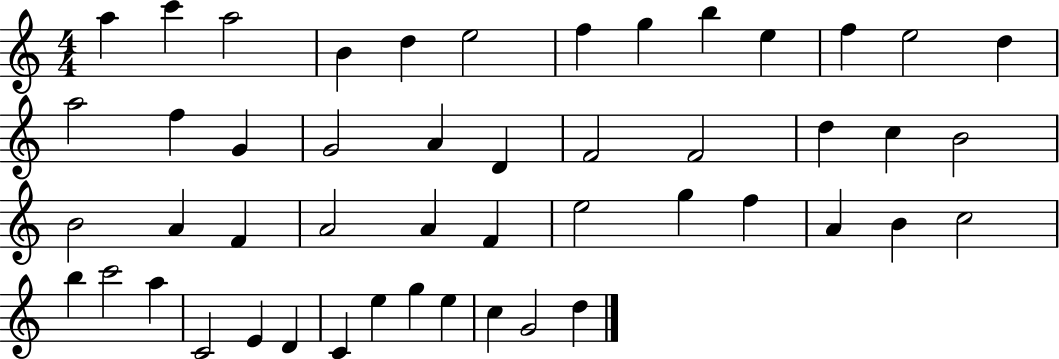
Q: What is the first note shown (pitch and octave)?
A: A5